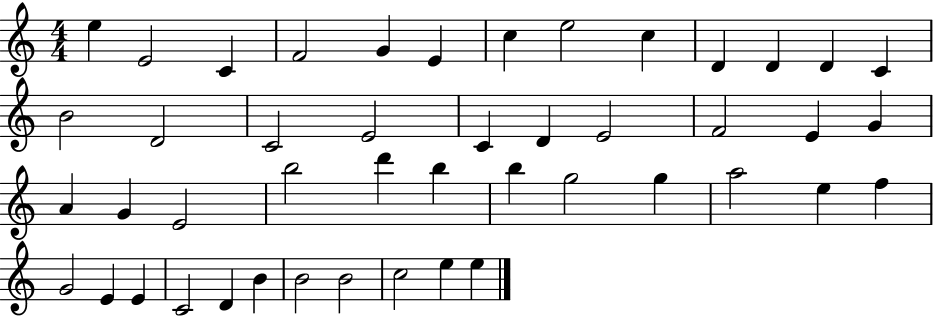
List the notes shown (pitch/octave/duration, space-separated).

E5/q E4/h C4/q F4/h G4/q E4/q C5/q E5/h C5/q D4/q D4/q D4/q C4/q B4/h D4/h C4/h E4/h C4/q D4/q E4/h F4/h E4/q G4/q A4/q G4/q E4/h B5/h D6/q B5/q B5/q G5/h G5/q A5/h E5/q F5/q G4/h E4/q E4/q C4/h D4/q B4/q B4/h B4/h C5/h E5/q E5/q